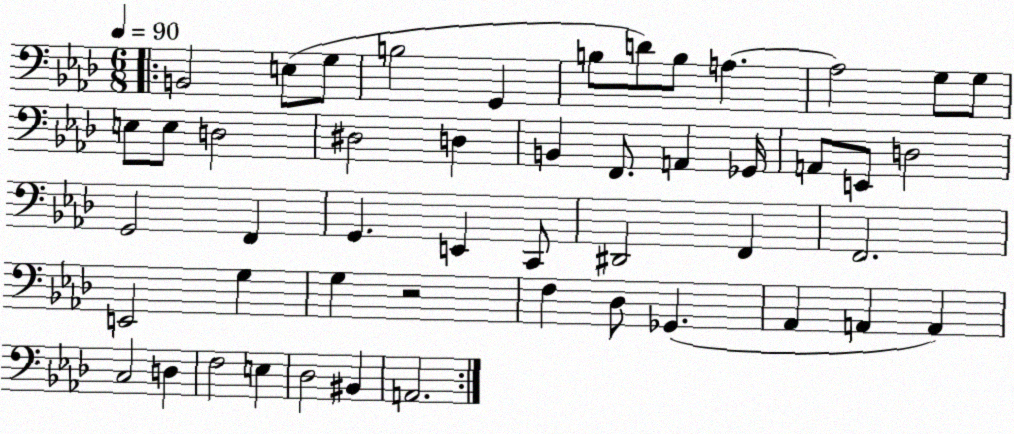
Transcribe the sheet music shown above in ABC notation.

X:1
T:
M:6/8
L:1/8
Q:1/4=90
K:Ab clef=bass
|: =B,,4 (=E, G, | =B,4 G,,2 | =B, =D) =B, =A,3- | =A,4 G, G, |
=E, =E, =D,4 | ^D,4 =D,2 | =B,,2 F,,3/2 =A,,2 _G,,/2 | =A,, =E,, =D,4 |
G,,4 F,,2 | G,,3 =E,,2 C,, | ^D,,4 F,,2 | F,,6 |
=E,,4 G,2 | G,2 z4 | F,2 D, (_G,,3 | A,,2 =A,,2 =A,,2) |
C,4 =D,2 | F,4 =E,2 | D,4 ^B,,2 | =A,,6 :|